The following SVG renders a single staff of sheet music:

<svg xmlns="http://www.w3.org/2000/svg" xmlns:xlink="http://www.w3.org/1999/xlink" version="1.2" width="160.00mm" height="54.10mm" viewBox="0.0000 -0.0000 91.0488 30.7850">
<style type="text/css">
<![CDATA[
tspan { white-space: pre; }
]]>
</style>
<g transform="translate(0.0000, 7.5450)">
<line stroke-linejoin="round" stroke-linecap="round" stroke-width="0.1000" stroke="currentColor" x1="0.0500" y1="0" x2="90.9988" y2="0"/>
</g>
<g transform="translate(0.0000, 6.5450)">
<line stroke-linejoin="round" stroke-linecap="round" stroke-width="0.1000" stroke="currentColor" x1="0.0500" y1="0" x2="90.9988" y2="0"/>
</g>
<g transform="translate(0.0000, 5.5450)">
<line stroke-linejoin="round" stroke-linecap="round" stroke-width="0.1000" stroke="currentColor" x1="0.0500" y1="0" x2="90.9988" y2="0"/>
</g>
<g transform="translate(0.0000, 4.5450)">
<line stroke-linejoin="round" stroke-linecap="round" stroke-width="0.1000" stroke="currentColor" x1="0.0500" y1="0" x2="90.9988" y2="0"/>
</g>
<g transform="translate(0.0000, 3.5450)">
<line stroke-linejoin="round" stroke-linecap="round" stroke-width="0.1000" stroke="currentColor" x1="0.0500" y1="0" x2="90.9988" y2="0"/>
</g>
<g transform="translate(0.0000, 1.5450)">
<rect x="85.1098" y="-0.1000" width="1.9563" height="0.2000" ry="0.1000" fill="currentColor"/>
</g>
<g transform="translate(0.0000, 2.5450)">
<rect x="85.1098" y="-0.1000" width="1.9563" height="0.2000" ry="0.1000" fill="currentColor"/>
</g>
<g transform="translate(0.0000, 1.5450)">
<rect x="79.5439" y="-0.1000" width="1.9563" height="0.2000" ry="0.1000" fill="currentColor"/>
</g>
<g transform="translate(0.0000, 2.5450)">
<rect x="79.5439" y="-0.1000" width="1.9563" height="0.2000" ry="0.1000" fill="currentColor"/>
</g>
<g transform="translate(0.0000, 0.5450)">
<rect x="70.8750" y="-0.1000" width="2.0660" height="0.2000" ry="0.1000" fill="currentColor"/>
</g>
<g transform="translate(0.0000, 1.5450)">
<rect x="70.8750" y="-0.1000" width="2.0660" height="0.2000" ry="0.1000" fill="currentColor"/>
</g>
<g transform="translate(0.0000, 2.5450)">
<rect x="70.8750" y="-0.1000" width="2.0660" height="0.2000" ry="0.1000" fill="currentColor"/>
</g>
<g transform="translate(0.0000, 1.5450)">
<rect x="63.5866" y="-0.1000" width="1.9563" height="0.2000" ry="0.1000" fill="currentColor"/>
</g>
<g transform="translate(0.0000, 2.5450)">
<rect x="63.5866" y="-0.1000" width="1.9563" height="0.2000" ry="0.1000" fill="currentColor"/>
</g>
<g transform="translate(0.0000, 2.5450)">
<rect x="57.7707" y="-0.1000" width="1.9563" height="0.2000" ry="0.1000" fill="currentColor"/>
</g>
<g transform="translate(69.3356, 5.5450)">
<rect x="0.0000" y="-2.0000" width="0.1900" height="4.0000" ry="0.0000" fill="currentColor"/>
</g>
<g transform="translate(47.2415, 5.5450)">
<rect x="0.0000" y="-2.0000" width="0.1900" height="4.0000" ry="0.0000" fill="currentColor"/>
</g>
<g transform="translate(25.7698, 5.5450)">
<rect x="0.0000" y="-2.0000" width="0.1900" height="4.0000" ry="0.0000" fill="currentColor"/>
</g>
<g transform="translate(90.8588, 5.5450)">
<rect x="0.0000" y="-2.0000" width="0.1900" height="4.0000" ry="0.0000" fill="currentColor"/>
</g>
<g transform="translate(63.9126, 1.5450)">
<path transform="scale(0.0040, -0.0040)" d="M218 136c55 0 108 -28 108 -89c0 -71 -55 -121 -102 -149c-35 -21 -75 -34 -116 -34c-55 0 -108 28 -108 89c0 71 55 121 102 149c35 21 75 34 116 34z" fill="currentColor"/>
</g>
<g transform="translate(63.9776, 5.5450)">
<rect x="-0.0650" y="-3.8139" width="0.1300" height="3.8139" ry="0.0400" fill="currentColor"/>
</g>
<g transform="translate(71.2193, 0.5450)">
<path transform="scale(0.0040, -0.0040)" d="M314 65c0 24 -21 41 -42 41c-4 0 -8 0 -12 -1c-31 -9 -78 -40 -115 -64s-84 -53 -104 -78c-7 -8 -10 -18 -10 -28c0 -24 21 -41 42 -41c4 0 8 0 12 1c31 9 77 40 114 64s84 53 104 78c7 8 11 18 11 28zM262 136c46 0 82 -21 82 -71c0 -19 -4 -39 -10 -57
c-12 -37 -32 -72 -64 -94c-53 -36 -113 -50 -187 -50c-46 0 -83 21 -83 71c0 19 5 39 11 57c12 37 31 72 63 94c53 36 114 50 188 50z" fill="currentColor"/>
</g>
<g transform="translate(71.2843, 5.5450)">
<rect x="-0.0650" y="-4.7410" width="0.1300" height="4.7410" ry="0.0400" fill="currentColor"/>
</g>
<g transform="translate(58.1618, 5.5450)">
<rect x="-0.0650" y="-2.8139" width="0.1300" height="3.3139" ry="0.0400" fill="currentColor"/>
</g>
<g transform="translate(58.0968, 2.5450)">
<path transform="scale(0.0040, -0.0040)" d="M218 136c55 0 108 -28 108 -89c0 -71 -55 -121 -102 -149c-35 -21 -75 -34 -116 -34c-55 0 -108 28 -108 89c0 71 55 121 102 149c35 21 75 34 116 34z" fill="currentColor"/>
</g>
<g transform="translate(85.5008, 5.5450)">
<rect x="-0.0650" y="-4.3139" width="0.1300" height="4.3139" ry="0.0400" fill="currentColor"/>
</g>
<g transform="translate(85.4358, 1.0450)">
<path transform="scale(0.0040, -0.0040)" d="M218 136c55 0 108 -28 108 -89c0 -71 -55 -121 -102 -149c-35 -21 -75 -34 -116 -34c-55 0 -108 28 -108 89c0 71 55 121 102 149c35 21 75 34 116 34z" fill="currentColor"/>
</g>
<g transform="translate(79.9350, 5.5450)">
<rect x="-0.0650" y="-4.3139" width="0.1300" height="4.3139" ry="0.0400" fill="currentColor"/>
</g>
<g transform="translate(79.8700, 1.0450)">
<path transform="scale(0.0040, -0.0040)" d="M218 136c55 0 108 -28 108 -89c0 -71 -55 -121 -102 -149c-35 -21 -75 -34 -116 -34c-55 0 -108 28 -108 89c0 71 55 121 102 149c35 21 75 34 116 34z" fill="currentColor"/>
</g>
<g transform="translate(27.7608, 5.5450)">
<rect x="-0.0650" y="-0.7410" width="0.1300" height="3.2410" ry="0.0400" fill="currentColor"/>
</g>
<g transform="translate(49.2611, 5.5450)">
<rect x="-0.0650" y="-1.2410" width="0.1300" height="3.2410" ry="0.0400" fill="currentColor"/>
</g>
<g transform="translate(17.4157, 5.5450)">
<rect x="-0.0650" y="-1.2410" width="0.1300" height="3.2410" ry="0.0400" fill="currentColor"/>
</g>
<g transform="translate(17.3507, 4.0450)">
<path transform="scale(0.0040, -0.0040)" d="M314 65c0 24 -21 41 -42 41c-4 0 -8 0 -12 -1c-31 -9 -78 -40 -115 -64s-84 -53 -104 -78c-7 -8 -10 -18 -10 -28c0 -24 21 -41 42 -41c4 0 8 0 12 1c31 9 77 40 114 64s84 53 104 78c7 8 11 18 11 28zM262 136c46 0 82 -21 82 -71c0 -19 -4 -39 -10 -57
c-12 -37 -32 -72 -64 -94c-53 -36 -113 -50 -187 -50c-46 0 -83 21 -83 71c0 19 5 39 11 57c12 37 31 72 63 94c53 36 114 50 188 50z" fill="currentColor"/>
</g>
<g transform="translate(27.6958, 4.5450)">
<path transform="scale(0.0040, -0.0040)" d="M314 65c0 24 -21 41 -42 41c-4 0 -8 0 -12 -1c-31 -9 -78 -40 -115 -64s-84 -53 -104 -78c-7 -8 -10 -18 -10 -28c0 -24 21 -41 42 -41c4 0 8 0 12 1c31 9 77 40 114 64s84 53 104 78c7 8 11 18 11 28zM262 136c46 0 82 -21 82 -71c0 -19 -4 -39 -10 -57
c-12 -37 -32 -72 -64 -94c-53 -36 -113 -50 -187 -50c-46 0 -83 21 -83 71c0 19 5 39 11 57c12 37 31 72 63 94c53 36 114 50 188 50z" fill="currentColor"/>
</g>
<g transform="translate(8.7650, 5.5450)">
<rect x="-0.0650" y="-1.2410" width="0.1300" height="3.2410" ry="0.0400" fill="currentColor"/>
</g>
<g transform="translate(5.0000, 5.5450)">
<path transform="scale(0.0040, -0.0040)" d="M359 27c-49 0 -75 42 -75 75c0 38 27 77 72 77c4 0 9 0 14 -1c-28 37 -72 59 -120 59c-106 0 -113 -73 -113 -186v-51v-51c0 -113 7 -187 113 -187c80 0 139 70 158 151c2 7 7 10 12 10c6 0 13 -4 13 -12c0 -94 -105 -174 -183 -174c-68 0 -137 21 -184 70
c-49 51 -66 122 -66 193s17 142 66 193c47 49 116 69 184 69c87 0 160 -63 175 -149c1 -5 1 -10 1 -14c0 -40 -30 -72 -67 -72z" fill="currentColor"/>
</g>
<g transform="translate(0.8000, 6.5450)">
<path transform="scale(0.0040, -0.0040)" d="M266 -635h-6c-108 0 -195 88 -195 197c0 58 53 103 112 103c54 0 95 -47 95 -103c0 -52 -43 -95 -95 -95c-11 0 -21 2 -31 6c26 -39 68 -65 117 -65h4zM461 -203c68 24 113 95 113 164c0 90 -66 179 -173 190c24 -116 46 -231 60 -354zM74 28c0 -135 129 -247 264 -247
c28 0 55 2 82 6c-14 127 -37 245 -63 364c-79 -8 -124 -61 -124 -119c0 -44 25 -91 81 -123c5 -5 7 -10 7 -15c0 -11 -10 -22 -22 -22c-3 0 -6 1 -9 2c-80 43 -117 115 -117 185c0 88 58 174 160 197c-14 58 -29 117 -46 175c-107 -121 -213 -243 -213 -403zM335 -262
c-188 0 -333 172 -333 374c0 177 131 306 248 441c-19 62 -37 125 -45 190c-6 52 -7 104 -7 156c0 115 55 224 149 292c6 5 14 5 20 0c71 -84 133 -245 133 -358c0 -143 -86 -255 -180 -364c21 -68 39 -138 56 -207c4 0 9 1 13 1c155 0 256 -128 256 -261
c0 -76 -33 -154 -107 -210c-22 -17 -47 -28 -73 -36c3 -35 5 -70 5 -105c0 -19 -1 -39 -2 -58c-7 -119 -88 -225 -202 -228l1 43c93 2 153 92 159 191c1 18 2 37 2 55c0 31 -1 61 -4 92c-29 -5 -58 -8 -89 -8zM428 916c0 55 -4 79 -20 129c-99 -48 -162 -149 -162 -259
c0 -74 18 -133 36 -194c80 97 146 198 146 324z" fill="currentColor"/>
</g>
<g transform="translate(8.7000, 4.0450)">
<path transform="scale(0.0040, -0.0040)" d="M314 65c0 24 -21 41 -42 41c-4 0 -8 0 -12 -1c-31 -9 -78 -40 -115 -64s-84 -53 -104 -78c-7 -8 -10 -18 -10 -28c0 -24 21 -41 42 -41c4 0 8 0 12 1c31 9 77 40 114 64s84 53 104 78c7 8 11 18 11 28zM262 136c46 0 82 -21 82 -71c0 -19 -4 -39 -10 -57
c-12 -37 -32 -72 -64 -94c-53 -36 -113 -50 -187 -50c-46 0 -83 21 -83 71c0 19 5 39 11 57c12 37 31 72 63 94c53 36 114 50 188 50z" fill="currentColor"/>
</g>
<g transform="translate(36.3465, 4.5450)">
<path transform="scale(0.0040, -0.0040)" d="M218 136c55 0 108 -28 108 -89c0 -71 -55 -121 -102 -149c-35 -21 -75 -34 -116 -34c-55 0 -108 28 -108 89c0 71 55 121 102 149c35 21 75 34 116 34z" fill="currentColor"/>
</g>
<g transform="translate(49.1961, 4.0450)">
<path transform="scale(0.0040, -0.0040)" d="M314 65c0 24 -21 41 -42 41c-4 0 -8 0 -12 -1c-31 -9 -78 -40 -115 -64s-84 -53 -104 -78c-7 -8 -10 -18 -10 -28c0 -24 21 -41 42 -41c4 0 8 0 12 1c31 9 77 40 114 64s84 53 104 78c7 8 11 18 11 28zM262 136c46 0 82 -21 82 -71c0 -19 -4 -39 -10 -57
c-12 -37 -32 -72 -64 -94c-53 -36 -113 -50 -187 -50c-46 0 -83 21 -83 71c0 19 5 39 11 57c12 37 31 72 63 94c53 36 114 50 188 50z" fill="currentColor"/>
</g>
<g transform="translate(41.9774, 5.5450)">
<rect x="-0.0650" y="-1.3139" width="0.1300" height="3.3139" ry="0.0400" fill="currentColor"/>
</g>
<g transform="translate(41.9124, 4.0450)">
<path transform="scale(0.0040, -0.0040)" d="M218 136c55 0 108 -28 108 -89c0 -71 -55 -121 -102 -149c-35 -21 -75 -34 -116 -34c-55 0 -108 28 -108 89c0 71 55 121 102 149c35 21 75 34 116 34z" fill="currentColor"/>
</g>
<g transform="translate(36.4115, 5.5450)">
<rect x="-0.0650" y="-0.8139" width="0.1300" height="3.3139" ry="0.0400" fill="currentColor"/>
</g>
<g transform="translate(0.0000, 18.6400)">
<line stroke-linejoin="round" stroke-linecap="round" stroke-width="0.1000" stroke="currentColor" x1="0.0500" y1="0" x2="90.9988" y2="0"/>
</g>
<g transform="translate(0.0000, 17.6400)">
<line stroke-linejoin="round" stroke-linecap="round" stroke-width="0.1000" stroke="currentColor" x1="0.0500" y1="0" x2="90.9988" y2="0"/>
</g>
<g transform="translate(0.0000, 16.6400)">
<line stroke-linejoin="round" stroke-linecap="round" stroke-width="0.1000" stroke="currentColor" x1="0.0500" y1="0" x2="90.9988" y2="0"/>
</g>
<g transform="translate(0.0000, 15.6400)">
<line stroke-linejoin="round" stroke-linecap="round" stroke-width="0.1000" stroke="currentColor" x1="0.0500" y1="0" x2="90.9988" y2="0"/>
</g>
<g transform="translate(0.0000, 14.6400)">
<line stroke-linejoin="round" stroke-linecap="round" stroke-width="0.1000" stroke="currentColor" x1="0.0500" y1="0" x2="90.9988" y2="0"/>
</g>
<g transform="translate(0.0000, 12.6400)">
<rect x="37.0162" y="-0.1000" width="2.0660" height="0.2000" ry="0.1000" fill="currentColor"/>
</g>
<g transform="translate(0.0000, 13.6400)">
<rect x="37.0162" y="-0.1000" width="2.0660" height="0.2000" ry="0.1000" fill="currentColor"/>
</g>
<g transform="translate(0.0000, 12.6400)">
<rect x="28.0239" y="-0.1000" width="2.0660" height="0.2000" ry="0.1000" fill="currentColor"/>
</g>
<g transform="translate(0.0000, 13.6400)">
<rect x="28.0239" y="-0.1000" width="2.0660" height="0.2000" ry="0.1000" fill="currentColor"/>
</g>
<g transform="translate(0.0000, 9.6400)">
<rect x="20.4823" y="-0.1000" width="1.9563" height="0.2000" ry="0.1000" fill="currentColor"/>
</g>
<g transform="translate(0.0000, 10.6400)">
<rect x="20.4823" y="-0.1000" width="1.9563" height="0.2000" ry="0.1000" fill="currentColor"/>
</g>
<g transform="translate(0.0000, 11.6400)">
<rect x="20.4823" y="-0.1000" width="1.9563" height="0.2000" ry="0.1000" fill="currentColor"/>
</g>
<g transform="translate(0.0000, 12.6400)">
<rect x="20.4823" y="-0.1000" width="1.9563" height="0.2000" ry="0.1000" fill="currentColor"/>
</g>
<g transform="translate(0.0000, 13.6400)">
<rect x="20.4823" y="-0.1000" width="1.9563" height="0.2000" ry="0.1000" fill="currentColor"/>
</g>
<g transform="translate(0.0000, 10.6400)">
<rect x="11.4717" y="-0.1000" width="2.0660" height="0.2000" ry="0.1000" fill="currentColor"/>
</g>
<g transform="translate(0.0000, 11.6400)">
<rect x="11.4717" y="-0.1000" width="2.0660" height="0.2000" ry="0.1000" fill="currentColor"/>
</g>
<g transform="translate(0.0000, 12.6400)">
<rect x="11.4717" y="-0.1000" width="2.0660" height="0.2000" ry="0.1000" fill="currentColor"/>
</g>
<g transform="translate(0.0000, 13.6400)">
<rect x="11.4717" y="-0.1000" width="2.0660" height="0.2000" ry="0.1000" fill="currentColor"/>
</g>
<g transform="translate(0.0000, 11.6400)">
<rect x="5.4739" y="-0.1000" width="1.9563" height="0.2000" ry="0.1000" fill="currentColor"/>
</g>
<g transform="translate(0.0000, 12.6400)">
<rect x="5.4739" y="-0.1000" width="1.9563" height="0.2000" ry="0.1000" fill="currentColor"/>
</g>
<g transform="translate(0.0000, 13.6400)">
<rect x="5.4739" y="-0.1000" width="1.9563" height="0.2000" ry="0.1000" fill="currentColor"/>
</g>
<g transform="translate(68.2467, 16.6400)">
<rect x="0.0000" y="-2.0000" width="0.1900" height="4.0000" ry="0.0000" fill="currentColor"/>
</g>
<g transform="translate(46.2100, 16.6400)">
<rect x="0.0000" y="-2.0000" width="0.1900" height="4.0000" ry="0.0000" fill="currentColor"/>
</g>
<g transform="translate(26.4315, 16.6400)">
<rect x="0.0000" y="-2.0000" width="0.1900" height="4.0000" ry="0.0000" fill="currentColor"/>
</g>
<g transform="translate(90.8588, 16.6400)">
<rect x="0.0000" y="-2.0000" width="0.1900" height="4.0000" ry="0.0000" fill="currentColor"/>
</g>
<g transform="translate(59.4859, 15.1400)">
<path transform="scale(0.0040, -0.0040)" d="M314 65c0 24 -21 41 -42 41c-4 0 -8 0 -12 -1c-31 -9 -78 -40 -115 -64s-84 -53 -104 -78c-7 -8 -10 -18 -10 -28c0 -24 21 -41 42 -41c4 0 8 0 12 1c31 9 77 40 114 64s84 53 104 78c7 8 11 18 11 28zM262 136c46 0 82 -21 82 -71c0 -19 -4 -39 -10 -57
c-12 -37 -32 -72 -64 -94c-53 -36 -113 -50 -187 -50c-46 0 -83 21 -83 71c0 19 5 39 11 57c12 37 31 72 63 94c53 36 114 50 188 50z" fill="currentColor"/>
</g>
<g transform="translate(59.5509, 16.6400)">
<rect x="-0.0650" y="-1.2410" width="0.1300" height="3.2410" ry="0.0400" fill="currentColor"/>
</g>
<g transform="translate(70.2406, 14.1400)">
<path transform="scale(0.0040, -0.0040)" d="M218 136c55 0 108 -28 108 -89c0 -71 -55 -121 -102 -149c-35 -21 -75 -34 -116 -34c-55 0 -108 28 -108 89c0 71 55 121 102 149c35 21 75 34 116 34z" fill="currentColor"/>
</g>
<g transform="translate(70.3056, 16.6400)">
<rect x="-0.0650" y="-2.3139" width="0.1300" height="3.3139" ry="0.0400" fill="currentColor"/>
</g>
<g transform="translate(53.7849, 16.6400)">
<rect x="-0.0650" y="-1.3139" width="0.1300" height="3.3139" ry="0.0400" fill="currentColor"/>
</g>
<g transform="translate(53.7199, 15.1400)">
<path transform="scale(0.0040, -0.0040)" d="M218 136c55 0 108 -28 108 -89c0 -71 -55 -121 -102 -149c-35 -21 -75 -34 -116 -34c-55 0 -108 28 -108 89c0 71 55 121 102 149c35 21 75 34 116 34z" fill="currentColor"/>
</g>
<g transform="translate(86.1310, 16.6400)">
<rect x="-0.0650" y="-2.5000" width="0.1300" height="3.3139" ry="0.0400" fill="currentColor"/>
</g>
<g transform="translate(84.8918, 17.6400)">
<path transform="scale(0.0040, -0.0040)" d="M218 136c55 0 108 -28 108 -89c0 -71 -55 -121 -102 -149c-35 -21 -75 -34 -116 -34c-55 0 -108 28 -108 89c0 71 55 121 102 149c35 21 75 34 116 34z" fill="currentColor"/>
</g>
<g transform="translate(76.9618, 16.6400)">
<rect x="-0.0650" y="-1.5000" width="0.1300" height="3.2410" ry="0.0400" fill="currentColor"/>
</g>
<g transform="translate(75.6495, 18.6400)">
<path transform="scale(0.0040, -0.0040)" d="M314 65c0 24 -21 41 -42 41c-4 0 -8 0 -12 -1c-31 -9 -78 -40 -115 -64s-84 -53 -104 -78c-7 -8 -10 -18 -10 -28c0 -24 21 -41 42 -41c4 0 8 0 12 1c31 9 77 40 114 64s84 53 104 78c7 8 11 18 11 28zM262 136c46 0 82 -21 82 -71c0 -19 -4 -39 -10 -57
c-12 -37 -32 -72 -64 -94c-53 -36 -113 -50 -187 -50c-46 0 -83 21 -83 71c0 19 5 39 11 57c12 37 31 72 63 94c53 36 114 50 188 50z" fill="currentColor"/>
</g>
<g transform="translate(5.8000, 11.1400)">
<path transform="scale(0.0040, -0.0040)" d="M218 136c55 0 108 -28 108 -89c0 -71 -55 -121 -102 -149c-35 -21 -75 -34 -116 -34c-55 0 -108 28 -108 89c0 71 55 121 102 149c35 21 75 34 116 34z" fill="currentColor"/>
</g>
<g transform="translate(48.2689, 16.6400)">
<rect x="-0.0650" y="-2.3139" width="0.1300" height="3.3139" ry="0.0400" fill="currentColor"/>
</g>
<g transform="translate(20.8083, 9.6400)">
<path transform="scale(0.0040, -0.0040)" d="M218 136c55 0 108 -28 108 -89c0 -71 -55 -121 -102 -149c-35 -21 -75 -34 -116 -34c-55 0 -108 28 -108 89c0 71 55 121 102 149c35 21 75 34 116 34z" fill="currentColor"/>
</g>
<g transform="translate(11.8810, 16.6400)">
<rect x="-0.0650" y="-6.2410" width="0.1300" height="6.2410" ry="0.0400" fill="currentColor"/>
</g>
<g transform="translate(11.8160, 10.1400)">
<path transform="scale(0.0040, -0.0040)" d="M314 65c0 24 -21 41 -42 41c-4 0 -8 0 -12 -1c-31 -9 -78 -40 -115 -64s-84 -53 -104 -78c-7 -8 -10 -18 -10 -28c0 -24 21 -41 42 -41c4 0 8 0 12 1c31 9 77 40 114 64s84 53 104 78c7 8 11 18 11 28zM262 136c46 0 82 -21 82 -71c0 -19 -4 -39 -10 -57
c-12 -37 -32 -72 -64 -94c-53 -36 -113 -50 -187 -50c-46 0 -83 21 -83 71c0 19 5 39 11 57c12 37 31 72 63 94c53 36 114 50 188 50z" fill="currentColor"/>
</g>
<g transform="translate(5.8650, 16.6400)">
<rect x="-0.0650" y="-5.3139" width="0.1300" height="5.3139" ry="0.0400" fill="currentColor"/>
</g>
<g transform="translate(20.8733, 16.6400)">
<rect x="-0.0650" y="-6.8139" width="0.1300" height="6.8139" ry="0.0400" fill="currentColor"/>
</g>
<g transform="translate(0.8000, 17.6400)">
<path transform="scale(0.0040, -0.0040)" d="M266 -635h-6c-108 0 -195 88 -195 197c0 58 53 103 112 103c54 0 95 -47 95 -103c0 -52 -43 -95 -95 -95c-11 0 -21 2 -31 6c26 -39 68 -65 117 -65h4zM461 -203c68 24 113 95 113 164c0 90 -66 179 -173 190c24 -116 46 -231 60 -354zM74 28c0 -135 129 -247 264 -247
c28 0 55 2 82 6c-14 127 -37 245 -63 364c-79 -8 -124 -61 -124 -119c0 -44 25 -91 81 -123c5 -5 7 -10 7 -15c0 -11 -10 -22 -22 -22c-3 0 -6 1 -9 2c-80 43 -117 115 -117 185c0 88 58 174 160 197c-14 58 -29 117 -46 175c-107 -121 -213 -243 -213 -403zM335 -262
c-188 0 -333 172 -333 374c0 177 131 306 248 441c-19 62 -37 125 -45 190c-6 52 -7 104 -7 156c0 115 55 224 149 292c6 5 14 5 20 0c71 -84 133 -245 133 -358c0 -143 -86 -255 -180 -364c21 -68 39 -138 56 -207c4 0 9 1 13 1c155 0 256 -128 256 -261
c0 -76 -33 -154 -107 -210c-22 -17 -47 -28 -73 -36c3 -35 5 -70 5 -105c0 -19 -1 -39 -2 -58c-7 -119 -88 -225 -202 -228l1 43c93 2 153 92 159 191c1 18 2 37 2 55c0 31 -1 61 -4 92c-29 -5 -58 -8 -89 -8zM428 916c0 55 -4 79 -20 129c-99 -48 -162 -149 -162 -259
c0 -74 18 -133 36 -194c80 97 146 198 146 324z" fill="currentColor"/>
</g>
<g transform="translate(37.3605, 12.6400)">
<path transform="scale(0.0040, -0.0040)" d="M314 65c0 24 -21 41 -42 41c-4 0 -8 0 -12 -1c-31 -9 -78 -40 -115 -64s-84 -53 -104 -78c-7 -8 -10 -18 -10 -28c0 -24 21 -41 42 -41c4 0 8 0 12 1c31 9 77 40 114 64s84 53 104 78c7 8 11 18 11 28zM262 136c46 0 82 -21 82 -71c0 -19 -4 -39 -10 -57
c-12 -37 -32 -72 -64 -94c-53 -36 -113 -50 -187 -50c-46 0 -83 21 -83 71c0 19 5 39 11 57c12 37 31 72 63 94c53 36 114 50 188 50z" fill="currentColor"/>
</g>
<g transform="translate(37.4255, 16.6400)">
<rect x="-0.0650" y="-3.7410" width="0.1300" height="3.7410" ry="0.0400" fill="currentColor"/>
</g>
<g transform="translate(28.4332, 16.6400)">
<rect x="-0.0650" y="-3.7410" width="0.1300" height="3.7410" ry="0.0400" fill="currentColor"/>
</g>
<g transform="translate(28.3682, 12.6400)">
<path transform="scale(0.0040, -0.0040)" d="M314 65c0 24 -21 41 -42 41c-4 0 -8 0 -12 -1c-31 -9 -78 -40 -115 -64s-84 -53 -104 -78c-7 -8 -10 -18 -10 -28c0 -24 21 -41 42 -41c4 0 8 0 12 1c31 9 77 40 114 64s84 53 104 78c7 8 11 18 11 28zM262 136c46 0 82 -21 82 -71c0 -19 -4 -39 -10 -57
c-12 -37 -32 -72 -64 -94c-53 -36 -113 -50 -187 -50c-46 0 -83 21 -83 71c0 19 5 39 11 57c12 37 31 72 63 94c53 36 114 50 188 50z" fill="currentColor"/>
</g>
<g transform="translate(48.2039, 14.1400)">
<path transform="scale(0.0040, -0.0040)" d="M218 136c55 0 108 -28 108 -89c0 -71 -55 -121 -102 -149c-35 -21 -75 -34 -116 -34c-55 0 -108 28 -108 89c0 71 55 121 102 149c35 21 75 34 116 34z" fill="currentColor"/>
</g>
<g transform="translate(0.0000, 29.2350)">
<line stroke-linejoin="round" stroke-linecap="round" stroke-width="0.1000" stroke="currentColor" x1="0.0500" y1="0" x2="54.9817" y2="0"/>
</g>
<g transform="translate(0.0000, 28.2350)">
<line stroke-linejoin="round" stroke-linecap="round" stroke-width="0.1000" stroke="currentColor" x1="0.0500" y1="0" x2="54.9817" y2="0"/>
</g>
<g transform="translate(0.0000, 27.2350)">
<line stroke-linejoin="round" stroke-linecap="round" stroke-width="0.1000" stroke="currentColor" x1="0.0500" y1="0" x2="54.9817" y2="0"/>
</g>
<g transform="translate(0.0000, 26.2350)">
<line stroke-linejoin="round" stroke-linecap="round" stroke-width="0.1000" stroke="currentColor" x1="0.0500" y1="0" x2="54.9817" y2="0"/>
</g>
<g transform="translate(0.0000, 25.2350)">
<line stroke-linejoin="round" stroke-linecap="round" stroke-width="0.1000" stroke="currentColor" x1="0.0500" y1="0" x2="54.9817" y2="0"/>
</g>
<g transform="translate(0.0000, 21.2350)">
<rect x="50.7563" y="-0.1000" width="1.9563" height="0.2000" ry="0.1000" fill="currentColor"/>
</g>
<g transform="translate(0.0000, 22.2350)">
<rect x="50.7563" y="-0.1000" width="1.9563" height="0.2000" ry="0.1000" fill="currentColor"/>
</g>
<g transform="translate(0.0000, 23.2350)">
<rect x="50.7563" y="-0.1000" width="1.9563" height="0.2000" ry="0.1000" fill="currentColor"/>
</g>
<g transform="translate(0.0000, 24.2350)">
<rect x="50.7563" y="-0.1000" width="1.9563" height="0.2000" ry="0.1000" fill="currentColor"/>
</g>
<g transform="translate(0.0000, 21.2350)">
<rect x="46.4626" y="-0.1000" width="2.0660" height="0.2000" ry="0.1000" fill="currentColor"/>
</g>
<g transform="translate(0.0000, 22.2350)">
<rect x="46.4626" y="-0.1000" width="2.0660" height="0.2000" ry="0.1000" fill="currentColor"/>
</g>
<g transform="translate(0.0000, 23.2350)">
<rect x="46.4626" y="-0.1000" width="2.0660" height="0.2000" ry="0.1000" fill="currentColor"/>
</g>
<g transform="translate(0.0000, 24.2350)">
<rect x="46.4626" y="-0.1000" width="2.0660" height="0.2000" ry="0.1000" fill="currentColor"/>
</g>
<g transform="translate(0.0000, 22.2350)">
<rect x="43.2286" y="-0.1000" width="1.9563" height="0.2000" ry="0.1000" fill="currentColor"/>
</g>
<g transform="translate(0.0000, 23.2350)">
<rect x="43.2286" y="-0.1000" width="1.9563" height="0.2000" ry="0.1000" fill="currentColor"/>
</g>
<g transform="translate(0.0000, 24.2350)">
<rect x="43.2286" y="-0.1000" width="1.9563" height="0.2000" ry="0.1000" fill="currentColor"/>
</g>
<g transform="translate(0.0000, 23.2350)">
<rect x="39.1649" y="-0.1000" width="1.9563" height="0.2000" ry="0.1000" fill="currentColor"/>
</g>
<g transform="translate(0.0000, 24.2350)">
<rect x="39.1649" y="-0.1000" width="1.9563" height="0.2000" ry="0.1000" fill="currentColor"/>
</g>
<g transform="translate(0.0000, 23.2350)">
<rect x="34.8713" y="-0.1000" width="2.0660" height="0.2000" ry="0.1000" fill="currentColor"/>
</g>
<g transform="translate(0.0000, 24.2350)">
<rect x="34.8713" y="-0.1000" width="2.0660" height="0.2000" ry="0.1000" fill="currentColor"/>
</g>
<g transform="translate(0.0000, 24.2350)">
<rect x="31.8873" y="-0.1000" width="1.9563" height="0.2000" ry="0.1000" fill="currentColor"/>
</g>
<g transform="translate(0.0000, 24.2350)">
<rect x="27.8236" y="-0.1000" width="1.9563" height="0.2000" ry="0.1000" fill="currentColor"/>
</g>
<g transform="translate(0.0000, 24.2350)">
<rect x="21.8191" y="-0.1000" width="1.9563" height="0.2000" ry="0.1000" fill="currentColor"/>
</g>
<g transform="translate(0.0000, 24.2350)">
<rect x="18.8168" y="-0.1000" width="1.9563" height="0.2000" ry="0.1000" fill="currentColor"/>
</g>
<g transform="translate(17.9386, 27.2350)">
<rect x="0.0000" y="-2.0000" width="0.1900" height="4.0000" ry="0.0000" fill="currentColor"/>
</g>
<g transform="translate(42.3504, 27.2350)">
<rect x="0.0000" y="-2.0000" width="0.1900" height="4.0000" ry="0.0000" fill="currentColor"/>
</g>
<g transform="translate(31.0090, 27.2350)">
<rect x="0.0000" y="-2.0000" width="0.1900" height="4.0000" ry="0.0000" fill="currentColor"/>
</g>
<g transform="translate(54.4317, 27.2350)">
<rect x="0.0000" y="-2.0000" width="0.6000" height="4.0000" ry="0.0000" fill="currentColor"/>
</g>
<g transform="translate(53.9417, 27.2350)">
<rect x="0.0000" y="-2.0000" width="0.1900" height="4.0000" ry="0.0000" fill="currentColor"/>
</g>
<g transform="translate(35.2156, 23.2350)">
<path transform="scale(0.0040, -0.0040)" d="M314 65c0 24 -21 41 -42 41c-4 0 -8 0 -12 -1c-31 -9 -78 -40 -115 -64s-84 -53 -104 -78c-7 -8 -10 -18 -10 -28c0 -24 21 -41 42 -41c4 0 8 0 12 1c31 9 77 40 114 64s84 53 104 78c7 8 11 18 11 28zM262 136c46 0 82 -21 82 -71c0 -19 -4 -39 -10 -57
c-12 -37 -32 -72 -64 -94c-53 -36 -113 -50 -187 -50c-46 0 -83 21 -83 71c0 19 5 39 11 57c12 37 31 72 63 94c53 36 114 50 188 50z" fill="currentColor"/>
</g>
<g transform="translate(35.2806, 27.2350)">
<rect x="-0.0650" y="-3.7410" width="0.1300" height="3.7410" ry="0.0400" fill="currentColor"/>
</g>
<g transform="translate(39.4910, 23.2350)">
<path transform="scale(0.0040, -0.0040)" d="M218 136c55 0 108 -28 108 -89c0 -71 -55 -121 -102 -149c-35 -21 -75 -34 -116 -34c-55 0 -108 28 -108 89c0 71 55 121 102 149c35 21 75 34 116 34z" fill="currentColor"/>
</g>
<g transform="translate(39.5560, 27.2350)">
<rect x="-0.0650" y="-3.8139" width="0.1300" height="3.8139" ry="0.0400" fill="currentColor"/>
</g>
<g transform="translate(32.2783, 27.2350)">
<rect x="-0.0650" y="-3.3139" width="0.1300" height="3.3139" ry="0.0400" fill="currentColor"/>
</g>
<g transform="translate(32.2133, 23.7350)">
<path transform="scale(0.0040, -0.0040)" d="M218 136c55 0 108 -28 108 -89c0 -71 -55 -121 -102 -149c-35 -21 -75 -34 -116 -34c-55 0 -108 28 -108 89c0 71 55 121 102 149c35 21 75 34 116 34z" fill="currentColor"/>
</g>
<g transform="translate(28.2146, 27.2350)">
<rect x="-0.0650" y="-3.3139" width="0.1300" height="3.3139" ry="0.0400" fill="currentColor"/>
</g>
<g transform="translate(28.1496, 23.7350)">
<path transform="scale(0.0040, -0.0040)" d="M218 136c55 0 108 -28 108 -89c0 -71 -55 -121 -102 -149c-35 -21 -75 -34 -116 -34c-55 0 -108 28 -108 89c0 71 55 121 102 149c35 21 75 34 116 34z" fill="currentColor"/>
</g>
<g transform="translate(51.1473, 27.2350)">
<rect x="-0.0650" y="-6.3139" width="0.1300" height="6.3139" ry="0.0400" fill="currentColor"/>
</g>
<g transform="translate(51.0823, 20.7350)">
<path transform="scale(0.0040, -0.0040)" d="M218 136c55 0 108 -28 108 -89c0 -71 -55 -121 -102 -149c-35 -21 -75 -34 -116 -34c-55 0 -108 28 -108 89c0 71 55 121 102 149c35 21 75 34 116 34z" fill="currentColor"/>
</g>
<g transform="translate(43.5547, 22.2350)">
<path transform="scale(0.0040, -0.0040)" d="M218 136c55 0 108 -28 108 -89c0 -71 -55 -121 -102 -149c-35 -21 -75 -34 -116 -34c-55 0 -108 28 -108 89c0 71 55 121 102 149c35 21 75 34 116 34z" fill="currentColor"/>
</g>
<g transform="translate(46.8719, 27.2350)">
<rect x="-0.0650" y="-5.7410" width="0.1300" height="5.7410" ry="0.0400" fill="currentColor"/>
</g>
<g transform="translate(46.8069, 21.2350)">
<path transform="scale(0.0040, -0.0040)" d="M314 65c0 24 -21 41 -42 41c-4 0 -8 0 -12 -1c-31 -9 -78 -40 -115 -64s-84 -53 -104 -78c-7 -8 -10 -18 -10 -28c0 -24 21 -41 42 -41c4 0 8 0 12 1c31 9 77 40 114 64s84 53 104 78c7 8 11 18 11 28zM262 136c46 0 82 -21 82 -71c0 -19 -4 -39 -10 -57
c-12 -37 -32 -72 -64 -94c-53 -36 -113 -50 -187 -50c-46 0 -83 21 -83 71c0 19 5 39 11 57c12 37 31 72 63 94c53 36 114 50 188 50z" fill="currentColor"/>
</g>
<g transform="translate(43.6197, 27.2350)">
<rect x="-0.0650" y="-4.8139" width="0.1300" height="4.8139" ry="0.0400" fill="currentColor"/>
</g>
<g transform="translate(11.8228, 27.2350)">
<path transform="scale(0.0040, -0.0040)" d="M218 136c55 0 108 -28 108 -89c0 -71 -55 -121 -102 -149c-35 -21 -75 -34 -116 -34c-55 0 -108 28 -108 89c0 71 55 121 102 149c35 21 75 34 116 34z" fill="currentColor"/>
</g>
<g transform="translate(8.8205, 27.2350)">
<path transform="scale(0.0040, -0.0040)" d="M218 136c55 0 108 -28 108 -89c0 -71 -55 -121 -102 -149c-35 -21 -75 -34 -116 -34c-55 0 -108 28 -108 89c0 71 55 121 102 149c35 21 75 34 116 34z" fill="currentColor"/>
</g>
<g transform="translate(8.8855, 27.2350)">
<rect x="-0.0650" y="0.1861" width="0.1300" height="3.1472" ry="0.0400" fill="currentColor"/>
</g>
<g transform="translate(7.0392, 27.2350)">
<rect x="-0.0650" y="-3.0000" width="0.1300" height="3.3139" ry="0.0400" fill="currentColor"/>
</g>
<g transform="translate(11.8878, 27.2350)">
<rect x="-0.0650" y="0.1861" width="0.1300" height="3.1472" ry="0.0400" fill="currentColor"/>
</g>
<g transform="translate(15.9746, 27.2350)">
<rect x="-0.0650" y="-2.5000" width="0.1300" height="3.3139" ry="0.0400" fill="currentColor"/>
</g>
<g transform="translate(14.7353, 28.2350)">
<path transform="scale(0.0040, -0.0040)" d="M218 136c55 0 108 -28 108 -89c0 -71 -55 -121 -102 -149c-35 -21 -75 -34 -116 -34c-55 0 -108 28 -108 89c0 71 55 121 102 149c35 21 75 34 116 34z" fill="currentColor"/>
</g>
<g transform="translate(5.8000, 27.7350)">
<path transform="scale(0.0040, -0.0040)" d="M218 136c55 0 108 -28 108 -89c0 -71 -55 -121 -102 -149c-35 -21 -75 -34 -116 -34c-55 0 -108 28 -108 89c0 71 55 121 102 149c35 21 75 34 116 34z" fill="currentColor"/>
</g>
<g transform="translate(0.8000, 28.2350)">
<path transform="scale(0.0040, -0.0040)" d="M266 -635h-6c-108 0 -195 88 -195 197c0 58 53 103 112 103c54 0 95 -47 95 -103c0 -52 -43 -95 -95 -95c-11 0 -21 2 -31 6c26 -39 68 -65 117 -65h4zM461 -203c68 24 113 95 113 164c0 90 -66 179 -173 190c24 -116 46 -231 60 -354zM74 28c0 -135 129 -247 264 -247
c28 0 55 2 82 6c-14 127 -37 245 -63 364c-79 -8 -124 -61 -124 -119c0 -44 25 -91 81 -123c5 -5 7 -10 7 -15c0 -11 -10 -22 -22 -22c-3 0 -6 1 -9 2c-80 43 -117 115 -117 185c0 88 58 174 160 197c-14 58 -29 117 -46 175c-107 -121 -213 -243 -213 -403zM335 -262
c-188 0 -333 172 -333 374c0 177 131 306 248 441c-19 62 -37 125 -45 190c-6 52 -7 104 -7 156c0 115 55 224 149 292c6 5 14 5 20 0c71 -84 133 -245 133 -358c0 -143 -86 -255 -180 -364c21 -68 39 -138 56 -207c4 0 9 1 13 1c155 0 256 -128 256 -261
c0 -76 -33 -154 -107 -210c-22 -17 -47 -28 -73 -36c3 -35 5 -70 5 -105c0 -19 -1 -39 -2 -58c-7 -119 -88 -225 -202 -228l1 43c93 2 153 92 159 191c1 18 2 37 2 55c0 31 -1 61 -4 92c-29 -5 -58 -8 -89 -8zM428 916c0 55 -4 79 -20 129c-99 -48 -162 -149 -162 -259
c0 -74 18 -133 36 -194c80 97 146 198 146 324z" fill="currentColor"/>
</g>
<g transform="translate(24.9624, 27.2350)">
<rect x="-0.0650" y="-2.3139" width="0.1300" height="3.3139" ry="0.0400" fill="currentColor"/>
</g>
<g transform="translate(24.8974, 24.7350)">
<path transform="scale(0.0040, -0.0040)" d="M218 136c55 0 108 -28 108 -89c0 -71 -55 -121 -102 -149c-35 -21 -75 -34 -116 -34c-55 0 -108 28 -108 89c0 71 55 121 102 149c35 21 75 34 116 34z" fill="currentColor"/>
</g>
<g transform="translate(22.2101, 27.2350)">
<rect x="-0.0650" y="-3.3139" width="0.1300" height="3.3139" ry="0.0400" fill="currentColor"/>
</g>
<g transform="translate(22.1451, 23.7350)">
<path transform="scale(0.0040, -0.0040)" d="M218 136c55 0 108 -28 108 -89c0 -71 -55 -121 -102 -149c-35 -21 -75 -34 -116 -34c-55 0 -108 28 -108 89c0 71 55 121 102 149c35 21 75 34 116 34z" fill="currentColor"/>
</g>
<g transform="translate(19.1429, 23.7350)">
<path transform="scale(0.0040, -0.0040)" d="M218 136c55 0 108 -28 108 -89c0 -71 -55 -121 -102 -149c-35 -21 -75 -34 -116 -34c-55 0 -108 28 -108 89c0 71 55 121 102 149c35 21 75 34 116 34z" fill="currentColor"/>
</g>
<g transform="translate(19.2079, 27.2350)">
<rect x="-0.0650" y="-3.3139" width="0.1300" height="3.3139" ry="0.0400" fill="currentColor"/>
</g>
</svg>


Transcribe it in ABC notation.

X:1
T:
M:C
L:1/8
K:C
e4 e4 | d4 d2 e2 | e4 a2 c'2 | e'4 d'2 d'2 |
f'2 a'4 b'2 | c'4 c'4 | g2 e2 e4 | g2 E4 G2 |
A2 B2 B2 G2 | b2 b2 g2 b2 | b2 c'4 c'2 | e'2 g'4 a'2 |]